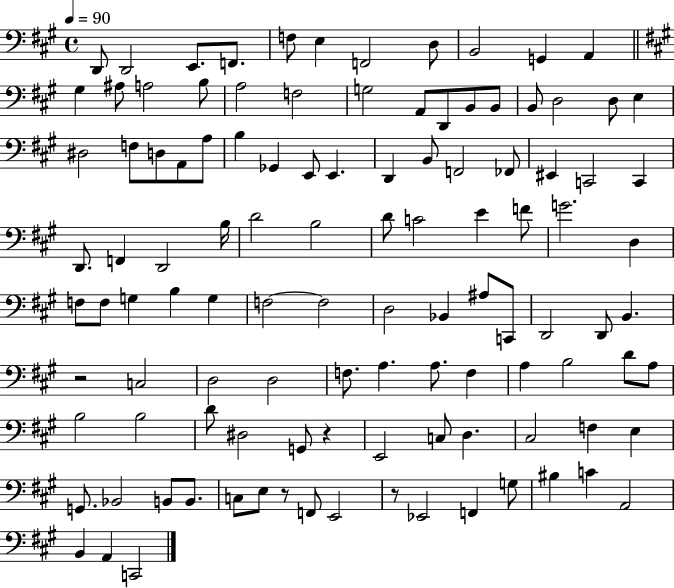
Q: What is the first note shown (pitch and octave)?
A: D2